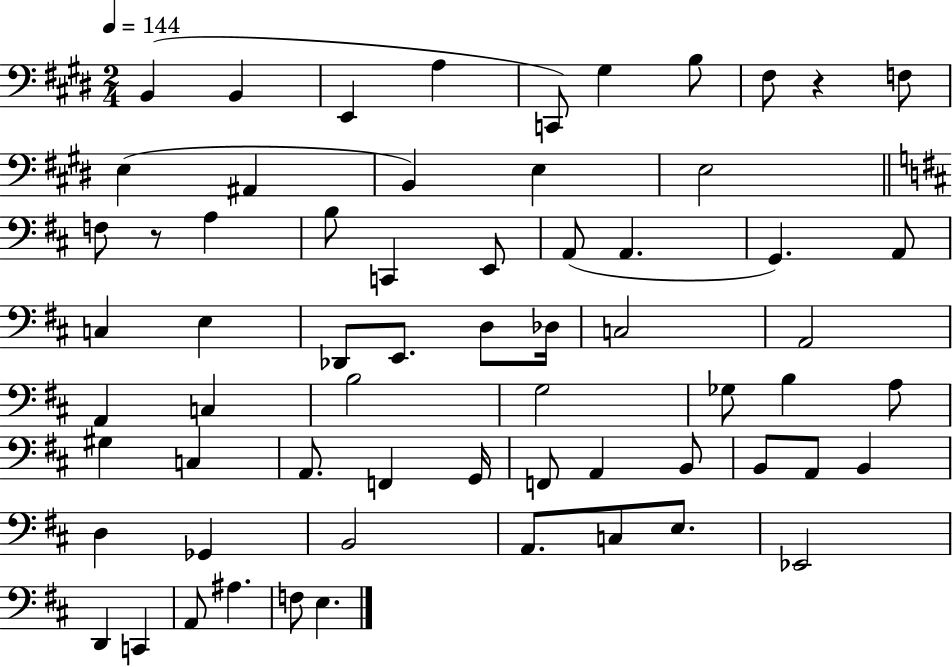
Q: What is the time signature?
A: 2/4